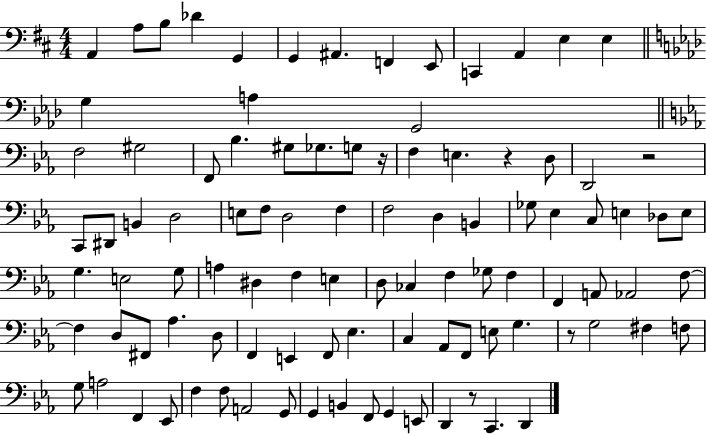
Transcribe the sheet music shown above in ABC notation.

X:1
T:
M:4/4
L:1/8
K:D clef=bass
A,,2 A, B, _D2 G,,2 | G,,2 ^A,,3 =F,,2 E,, | =C,,2 A,,2 E,2 E,2 ||
K:Ab clef=bass
G,2 =A,2 G,,4 ||
K:Cm clef=bass
F,4 ^G,4 | F,, B,3 ^G, _G,3/2 =G, z/2 | F,2 =E,3 z2 D, | D,,4 z4 |
C,, ^D,, =B,,2 =D,4 | =E, F, D,4 F,2 | F,4 D,2 =B,,2 | _G, E,2 C, =E,2 _D, =E, |
G,3 =E,4 G, | =A,2 ^D,2 F,2 =E,2 | D, _C,2 F,2 _G, F,2 | F,,2 =A,, _A,,4 F,- |
F,2 D, ^F,, A,3 D, | F,,2 =E,,2 F,, _E,3 | C,2 A,, F,, =E, G,3 | z G,4 ^F,2 =F, |
G, =A,4 F,,2 E,, | F,2 F, =A,,4 G,, | G,,2 =B,,2 F,, G,,2 =E,, | D,,2 z C,,3 D,,2 |]